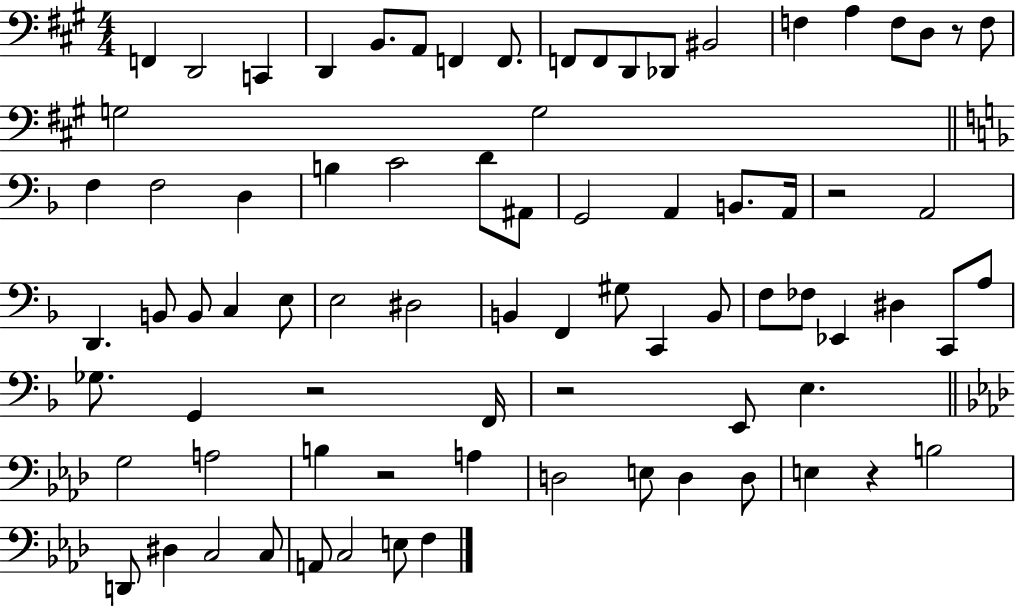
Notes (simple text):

F2/q D2/h C2/q D2/q B2/e. A2/e F2/q F2/e. F2/e F2/e D2/e Db2/e B#2/h F3/q A3/q F3/e D3/e R/e F3/e G3/h G3/h F3/q F3/h D3/q B3/q C4/h D4/e A#2/e G2/h A2/q B2/e. A2/s R/h A2/h D2/q. B2/e B2/e C3/q E3/e E3/h D#3/h B2/q F2/q G#3/e C2/q B2/e F3/e Fb3/e Eb2/q D#3/q C2/e A3/e Gb3/e. G2/q R/h F2/s R/h E2/e E3/q. G3/h A3/h B3/q R/h A3/q D3/h E3/e D3/q D3/e E3/q R/q B3/h D2/e D#3/q C3/h C3/e A2/e C3/h E3/e F3/q